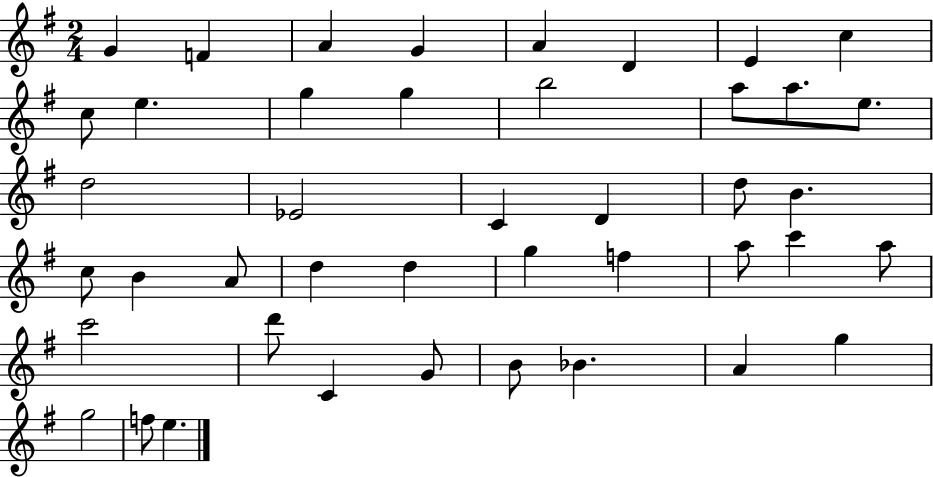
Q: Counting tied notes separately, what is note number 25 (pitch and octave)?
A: A4